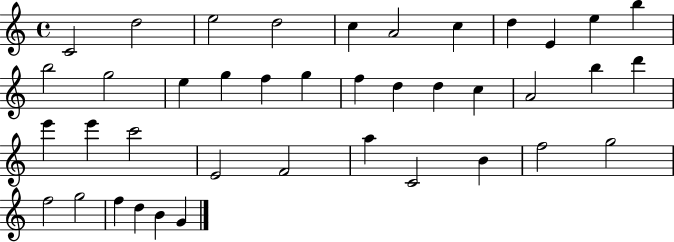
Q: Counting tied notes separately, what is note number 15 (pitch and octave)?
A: G5